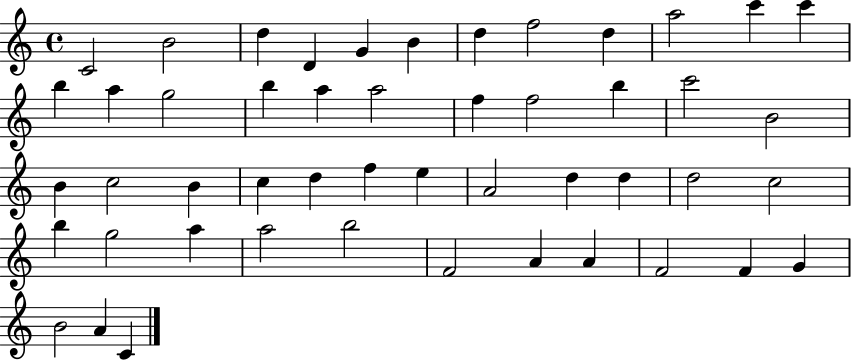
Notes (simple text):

C4/h B4/h D5/q D4/q G4/q B4/q D5/q F5/h D5/q A5/h C6/q C6/q B5/q A5/q G5/h B5/q A5/q A5/h F5/q F5/h B5/q C6/h B4/h B4/q C5/h B4/q C5/q D5/q F5/q E5/q A4/h D5/q D5/q D5/h C5/h B5/q G5/h A5/q A5/h B5/h F4/h A4/q A4/q F4/h F4/q G4/q B4/h A4/q C4/q